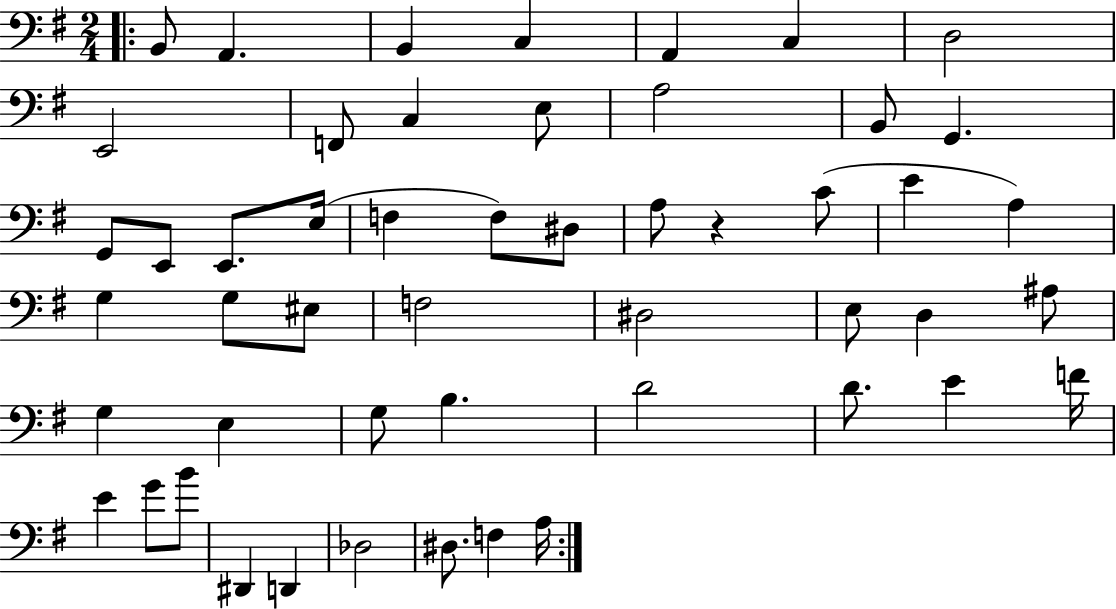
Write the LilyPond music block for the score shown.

{
  \clef bass
  \numericTimeSignature
  \time 2/4
  \key g \major
  \repeat volta 2 { \bar ".|:" b,8 a,4. | b,4 c4 | a,4 c4 | d2 | \break e,2 | f,8 c4 e8 | a2 | b,8 g,4. | \break g,8 e,8 e,8. e16( | f4 f8) dis8 | a8 r4 c'8( | e'4 a4) | \break g4 g8 eis8 | f2 | dis2 | e8 d4 ais8 | \break g4 e4 | g8 b4. | d'2 | d'8. e'4 f'16 | \break e'4 g'8 b'8 | dis,4 d,4 | des2 | dis8. f4 a16 | \break }
}